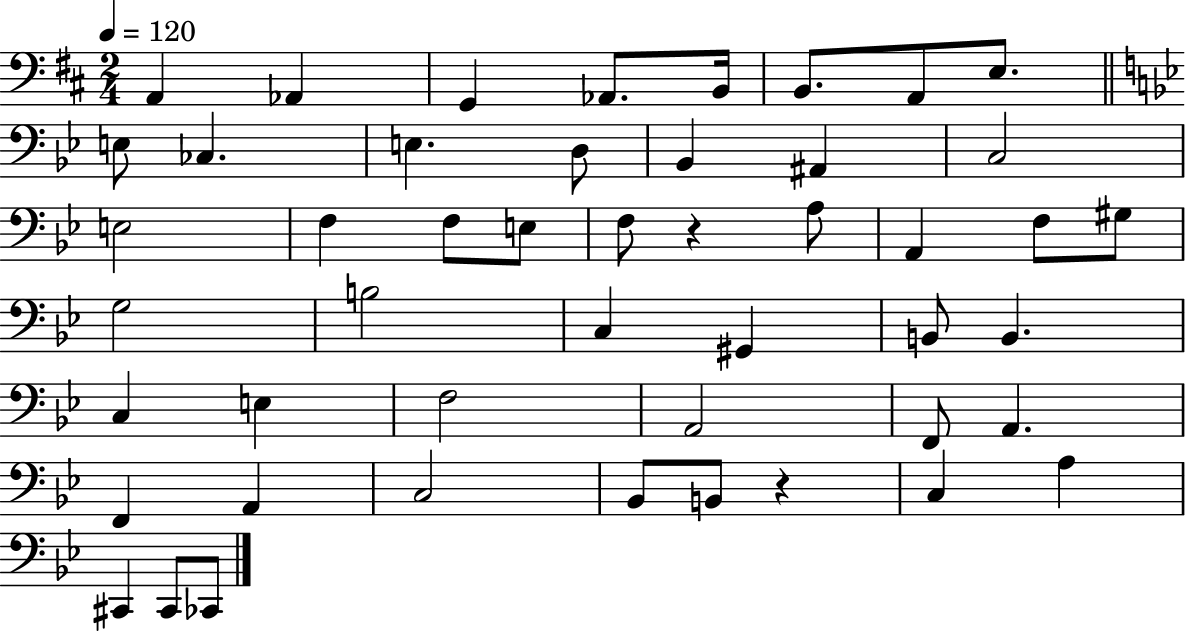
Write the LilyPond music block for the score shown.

{
  \clef bass
  \numericTimeSignature
  \time 2/4
  \key d \major
  \tempo 4 = 120
  a,4 aes,4 | g,4 aes,8. b,16 | b,8. a,8 e8. | \bar "||" \break \key g \minor e8 ces4. | e4. d8 | bes,4 ais,4 | c2 | \break e2 | f4 f8 e8 | f8 r4 a8 | a,4 f8 gis8 | \break g2 | b2 | c4 gis,4 | b,8 b,4. | \break c4 e4 | f2 | a,2 | f,8 a,4. | \break f,4 a,4 | c2 | bes,8 b,8 r4 | c4 a4 | \break cis,4 cis,8 ces,8 | \bar "|."
}